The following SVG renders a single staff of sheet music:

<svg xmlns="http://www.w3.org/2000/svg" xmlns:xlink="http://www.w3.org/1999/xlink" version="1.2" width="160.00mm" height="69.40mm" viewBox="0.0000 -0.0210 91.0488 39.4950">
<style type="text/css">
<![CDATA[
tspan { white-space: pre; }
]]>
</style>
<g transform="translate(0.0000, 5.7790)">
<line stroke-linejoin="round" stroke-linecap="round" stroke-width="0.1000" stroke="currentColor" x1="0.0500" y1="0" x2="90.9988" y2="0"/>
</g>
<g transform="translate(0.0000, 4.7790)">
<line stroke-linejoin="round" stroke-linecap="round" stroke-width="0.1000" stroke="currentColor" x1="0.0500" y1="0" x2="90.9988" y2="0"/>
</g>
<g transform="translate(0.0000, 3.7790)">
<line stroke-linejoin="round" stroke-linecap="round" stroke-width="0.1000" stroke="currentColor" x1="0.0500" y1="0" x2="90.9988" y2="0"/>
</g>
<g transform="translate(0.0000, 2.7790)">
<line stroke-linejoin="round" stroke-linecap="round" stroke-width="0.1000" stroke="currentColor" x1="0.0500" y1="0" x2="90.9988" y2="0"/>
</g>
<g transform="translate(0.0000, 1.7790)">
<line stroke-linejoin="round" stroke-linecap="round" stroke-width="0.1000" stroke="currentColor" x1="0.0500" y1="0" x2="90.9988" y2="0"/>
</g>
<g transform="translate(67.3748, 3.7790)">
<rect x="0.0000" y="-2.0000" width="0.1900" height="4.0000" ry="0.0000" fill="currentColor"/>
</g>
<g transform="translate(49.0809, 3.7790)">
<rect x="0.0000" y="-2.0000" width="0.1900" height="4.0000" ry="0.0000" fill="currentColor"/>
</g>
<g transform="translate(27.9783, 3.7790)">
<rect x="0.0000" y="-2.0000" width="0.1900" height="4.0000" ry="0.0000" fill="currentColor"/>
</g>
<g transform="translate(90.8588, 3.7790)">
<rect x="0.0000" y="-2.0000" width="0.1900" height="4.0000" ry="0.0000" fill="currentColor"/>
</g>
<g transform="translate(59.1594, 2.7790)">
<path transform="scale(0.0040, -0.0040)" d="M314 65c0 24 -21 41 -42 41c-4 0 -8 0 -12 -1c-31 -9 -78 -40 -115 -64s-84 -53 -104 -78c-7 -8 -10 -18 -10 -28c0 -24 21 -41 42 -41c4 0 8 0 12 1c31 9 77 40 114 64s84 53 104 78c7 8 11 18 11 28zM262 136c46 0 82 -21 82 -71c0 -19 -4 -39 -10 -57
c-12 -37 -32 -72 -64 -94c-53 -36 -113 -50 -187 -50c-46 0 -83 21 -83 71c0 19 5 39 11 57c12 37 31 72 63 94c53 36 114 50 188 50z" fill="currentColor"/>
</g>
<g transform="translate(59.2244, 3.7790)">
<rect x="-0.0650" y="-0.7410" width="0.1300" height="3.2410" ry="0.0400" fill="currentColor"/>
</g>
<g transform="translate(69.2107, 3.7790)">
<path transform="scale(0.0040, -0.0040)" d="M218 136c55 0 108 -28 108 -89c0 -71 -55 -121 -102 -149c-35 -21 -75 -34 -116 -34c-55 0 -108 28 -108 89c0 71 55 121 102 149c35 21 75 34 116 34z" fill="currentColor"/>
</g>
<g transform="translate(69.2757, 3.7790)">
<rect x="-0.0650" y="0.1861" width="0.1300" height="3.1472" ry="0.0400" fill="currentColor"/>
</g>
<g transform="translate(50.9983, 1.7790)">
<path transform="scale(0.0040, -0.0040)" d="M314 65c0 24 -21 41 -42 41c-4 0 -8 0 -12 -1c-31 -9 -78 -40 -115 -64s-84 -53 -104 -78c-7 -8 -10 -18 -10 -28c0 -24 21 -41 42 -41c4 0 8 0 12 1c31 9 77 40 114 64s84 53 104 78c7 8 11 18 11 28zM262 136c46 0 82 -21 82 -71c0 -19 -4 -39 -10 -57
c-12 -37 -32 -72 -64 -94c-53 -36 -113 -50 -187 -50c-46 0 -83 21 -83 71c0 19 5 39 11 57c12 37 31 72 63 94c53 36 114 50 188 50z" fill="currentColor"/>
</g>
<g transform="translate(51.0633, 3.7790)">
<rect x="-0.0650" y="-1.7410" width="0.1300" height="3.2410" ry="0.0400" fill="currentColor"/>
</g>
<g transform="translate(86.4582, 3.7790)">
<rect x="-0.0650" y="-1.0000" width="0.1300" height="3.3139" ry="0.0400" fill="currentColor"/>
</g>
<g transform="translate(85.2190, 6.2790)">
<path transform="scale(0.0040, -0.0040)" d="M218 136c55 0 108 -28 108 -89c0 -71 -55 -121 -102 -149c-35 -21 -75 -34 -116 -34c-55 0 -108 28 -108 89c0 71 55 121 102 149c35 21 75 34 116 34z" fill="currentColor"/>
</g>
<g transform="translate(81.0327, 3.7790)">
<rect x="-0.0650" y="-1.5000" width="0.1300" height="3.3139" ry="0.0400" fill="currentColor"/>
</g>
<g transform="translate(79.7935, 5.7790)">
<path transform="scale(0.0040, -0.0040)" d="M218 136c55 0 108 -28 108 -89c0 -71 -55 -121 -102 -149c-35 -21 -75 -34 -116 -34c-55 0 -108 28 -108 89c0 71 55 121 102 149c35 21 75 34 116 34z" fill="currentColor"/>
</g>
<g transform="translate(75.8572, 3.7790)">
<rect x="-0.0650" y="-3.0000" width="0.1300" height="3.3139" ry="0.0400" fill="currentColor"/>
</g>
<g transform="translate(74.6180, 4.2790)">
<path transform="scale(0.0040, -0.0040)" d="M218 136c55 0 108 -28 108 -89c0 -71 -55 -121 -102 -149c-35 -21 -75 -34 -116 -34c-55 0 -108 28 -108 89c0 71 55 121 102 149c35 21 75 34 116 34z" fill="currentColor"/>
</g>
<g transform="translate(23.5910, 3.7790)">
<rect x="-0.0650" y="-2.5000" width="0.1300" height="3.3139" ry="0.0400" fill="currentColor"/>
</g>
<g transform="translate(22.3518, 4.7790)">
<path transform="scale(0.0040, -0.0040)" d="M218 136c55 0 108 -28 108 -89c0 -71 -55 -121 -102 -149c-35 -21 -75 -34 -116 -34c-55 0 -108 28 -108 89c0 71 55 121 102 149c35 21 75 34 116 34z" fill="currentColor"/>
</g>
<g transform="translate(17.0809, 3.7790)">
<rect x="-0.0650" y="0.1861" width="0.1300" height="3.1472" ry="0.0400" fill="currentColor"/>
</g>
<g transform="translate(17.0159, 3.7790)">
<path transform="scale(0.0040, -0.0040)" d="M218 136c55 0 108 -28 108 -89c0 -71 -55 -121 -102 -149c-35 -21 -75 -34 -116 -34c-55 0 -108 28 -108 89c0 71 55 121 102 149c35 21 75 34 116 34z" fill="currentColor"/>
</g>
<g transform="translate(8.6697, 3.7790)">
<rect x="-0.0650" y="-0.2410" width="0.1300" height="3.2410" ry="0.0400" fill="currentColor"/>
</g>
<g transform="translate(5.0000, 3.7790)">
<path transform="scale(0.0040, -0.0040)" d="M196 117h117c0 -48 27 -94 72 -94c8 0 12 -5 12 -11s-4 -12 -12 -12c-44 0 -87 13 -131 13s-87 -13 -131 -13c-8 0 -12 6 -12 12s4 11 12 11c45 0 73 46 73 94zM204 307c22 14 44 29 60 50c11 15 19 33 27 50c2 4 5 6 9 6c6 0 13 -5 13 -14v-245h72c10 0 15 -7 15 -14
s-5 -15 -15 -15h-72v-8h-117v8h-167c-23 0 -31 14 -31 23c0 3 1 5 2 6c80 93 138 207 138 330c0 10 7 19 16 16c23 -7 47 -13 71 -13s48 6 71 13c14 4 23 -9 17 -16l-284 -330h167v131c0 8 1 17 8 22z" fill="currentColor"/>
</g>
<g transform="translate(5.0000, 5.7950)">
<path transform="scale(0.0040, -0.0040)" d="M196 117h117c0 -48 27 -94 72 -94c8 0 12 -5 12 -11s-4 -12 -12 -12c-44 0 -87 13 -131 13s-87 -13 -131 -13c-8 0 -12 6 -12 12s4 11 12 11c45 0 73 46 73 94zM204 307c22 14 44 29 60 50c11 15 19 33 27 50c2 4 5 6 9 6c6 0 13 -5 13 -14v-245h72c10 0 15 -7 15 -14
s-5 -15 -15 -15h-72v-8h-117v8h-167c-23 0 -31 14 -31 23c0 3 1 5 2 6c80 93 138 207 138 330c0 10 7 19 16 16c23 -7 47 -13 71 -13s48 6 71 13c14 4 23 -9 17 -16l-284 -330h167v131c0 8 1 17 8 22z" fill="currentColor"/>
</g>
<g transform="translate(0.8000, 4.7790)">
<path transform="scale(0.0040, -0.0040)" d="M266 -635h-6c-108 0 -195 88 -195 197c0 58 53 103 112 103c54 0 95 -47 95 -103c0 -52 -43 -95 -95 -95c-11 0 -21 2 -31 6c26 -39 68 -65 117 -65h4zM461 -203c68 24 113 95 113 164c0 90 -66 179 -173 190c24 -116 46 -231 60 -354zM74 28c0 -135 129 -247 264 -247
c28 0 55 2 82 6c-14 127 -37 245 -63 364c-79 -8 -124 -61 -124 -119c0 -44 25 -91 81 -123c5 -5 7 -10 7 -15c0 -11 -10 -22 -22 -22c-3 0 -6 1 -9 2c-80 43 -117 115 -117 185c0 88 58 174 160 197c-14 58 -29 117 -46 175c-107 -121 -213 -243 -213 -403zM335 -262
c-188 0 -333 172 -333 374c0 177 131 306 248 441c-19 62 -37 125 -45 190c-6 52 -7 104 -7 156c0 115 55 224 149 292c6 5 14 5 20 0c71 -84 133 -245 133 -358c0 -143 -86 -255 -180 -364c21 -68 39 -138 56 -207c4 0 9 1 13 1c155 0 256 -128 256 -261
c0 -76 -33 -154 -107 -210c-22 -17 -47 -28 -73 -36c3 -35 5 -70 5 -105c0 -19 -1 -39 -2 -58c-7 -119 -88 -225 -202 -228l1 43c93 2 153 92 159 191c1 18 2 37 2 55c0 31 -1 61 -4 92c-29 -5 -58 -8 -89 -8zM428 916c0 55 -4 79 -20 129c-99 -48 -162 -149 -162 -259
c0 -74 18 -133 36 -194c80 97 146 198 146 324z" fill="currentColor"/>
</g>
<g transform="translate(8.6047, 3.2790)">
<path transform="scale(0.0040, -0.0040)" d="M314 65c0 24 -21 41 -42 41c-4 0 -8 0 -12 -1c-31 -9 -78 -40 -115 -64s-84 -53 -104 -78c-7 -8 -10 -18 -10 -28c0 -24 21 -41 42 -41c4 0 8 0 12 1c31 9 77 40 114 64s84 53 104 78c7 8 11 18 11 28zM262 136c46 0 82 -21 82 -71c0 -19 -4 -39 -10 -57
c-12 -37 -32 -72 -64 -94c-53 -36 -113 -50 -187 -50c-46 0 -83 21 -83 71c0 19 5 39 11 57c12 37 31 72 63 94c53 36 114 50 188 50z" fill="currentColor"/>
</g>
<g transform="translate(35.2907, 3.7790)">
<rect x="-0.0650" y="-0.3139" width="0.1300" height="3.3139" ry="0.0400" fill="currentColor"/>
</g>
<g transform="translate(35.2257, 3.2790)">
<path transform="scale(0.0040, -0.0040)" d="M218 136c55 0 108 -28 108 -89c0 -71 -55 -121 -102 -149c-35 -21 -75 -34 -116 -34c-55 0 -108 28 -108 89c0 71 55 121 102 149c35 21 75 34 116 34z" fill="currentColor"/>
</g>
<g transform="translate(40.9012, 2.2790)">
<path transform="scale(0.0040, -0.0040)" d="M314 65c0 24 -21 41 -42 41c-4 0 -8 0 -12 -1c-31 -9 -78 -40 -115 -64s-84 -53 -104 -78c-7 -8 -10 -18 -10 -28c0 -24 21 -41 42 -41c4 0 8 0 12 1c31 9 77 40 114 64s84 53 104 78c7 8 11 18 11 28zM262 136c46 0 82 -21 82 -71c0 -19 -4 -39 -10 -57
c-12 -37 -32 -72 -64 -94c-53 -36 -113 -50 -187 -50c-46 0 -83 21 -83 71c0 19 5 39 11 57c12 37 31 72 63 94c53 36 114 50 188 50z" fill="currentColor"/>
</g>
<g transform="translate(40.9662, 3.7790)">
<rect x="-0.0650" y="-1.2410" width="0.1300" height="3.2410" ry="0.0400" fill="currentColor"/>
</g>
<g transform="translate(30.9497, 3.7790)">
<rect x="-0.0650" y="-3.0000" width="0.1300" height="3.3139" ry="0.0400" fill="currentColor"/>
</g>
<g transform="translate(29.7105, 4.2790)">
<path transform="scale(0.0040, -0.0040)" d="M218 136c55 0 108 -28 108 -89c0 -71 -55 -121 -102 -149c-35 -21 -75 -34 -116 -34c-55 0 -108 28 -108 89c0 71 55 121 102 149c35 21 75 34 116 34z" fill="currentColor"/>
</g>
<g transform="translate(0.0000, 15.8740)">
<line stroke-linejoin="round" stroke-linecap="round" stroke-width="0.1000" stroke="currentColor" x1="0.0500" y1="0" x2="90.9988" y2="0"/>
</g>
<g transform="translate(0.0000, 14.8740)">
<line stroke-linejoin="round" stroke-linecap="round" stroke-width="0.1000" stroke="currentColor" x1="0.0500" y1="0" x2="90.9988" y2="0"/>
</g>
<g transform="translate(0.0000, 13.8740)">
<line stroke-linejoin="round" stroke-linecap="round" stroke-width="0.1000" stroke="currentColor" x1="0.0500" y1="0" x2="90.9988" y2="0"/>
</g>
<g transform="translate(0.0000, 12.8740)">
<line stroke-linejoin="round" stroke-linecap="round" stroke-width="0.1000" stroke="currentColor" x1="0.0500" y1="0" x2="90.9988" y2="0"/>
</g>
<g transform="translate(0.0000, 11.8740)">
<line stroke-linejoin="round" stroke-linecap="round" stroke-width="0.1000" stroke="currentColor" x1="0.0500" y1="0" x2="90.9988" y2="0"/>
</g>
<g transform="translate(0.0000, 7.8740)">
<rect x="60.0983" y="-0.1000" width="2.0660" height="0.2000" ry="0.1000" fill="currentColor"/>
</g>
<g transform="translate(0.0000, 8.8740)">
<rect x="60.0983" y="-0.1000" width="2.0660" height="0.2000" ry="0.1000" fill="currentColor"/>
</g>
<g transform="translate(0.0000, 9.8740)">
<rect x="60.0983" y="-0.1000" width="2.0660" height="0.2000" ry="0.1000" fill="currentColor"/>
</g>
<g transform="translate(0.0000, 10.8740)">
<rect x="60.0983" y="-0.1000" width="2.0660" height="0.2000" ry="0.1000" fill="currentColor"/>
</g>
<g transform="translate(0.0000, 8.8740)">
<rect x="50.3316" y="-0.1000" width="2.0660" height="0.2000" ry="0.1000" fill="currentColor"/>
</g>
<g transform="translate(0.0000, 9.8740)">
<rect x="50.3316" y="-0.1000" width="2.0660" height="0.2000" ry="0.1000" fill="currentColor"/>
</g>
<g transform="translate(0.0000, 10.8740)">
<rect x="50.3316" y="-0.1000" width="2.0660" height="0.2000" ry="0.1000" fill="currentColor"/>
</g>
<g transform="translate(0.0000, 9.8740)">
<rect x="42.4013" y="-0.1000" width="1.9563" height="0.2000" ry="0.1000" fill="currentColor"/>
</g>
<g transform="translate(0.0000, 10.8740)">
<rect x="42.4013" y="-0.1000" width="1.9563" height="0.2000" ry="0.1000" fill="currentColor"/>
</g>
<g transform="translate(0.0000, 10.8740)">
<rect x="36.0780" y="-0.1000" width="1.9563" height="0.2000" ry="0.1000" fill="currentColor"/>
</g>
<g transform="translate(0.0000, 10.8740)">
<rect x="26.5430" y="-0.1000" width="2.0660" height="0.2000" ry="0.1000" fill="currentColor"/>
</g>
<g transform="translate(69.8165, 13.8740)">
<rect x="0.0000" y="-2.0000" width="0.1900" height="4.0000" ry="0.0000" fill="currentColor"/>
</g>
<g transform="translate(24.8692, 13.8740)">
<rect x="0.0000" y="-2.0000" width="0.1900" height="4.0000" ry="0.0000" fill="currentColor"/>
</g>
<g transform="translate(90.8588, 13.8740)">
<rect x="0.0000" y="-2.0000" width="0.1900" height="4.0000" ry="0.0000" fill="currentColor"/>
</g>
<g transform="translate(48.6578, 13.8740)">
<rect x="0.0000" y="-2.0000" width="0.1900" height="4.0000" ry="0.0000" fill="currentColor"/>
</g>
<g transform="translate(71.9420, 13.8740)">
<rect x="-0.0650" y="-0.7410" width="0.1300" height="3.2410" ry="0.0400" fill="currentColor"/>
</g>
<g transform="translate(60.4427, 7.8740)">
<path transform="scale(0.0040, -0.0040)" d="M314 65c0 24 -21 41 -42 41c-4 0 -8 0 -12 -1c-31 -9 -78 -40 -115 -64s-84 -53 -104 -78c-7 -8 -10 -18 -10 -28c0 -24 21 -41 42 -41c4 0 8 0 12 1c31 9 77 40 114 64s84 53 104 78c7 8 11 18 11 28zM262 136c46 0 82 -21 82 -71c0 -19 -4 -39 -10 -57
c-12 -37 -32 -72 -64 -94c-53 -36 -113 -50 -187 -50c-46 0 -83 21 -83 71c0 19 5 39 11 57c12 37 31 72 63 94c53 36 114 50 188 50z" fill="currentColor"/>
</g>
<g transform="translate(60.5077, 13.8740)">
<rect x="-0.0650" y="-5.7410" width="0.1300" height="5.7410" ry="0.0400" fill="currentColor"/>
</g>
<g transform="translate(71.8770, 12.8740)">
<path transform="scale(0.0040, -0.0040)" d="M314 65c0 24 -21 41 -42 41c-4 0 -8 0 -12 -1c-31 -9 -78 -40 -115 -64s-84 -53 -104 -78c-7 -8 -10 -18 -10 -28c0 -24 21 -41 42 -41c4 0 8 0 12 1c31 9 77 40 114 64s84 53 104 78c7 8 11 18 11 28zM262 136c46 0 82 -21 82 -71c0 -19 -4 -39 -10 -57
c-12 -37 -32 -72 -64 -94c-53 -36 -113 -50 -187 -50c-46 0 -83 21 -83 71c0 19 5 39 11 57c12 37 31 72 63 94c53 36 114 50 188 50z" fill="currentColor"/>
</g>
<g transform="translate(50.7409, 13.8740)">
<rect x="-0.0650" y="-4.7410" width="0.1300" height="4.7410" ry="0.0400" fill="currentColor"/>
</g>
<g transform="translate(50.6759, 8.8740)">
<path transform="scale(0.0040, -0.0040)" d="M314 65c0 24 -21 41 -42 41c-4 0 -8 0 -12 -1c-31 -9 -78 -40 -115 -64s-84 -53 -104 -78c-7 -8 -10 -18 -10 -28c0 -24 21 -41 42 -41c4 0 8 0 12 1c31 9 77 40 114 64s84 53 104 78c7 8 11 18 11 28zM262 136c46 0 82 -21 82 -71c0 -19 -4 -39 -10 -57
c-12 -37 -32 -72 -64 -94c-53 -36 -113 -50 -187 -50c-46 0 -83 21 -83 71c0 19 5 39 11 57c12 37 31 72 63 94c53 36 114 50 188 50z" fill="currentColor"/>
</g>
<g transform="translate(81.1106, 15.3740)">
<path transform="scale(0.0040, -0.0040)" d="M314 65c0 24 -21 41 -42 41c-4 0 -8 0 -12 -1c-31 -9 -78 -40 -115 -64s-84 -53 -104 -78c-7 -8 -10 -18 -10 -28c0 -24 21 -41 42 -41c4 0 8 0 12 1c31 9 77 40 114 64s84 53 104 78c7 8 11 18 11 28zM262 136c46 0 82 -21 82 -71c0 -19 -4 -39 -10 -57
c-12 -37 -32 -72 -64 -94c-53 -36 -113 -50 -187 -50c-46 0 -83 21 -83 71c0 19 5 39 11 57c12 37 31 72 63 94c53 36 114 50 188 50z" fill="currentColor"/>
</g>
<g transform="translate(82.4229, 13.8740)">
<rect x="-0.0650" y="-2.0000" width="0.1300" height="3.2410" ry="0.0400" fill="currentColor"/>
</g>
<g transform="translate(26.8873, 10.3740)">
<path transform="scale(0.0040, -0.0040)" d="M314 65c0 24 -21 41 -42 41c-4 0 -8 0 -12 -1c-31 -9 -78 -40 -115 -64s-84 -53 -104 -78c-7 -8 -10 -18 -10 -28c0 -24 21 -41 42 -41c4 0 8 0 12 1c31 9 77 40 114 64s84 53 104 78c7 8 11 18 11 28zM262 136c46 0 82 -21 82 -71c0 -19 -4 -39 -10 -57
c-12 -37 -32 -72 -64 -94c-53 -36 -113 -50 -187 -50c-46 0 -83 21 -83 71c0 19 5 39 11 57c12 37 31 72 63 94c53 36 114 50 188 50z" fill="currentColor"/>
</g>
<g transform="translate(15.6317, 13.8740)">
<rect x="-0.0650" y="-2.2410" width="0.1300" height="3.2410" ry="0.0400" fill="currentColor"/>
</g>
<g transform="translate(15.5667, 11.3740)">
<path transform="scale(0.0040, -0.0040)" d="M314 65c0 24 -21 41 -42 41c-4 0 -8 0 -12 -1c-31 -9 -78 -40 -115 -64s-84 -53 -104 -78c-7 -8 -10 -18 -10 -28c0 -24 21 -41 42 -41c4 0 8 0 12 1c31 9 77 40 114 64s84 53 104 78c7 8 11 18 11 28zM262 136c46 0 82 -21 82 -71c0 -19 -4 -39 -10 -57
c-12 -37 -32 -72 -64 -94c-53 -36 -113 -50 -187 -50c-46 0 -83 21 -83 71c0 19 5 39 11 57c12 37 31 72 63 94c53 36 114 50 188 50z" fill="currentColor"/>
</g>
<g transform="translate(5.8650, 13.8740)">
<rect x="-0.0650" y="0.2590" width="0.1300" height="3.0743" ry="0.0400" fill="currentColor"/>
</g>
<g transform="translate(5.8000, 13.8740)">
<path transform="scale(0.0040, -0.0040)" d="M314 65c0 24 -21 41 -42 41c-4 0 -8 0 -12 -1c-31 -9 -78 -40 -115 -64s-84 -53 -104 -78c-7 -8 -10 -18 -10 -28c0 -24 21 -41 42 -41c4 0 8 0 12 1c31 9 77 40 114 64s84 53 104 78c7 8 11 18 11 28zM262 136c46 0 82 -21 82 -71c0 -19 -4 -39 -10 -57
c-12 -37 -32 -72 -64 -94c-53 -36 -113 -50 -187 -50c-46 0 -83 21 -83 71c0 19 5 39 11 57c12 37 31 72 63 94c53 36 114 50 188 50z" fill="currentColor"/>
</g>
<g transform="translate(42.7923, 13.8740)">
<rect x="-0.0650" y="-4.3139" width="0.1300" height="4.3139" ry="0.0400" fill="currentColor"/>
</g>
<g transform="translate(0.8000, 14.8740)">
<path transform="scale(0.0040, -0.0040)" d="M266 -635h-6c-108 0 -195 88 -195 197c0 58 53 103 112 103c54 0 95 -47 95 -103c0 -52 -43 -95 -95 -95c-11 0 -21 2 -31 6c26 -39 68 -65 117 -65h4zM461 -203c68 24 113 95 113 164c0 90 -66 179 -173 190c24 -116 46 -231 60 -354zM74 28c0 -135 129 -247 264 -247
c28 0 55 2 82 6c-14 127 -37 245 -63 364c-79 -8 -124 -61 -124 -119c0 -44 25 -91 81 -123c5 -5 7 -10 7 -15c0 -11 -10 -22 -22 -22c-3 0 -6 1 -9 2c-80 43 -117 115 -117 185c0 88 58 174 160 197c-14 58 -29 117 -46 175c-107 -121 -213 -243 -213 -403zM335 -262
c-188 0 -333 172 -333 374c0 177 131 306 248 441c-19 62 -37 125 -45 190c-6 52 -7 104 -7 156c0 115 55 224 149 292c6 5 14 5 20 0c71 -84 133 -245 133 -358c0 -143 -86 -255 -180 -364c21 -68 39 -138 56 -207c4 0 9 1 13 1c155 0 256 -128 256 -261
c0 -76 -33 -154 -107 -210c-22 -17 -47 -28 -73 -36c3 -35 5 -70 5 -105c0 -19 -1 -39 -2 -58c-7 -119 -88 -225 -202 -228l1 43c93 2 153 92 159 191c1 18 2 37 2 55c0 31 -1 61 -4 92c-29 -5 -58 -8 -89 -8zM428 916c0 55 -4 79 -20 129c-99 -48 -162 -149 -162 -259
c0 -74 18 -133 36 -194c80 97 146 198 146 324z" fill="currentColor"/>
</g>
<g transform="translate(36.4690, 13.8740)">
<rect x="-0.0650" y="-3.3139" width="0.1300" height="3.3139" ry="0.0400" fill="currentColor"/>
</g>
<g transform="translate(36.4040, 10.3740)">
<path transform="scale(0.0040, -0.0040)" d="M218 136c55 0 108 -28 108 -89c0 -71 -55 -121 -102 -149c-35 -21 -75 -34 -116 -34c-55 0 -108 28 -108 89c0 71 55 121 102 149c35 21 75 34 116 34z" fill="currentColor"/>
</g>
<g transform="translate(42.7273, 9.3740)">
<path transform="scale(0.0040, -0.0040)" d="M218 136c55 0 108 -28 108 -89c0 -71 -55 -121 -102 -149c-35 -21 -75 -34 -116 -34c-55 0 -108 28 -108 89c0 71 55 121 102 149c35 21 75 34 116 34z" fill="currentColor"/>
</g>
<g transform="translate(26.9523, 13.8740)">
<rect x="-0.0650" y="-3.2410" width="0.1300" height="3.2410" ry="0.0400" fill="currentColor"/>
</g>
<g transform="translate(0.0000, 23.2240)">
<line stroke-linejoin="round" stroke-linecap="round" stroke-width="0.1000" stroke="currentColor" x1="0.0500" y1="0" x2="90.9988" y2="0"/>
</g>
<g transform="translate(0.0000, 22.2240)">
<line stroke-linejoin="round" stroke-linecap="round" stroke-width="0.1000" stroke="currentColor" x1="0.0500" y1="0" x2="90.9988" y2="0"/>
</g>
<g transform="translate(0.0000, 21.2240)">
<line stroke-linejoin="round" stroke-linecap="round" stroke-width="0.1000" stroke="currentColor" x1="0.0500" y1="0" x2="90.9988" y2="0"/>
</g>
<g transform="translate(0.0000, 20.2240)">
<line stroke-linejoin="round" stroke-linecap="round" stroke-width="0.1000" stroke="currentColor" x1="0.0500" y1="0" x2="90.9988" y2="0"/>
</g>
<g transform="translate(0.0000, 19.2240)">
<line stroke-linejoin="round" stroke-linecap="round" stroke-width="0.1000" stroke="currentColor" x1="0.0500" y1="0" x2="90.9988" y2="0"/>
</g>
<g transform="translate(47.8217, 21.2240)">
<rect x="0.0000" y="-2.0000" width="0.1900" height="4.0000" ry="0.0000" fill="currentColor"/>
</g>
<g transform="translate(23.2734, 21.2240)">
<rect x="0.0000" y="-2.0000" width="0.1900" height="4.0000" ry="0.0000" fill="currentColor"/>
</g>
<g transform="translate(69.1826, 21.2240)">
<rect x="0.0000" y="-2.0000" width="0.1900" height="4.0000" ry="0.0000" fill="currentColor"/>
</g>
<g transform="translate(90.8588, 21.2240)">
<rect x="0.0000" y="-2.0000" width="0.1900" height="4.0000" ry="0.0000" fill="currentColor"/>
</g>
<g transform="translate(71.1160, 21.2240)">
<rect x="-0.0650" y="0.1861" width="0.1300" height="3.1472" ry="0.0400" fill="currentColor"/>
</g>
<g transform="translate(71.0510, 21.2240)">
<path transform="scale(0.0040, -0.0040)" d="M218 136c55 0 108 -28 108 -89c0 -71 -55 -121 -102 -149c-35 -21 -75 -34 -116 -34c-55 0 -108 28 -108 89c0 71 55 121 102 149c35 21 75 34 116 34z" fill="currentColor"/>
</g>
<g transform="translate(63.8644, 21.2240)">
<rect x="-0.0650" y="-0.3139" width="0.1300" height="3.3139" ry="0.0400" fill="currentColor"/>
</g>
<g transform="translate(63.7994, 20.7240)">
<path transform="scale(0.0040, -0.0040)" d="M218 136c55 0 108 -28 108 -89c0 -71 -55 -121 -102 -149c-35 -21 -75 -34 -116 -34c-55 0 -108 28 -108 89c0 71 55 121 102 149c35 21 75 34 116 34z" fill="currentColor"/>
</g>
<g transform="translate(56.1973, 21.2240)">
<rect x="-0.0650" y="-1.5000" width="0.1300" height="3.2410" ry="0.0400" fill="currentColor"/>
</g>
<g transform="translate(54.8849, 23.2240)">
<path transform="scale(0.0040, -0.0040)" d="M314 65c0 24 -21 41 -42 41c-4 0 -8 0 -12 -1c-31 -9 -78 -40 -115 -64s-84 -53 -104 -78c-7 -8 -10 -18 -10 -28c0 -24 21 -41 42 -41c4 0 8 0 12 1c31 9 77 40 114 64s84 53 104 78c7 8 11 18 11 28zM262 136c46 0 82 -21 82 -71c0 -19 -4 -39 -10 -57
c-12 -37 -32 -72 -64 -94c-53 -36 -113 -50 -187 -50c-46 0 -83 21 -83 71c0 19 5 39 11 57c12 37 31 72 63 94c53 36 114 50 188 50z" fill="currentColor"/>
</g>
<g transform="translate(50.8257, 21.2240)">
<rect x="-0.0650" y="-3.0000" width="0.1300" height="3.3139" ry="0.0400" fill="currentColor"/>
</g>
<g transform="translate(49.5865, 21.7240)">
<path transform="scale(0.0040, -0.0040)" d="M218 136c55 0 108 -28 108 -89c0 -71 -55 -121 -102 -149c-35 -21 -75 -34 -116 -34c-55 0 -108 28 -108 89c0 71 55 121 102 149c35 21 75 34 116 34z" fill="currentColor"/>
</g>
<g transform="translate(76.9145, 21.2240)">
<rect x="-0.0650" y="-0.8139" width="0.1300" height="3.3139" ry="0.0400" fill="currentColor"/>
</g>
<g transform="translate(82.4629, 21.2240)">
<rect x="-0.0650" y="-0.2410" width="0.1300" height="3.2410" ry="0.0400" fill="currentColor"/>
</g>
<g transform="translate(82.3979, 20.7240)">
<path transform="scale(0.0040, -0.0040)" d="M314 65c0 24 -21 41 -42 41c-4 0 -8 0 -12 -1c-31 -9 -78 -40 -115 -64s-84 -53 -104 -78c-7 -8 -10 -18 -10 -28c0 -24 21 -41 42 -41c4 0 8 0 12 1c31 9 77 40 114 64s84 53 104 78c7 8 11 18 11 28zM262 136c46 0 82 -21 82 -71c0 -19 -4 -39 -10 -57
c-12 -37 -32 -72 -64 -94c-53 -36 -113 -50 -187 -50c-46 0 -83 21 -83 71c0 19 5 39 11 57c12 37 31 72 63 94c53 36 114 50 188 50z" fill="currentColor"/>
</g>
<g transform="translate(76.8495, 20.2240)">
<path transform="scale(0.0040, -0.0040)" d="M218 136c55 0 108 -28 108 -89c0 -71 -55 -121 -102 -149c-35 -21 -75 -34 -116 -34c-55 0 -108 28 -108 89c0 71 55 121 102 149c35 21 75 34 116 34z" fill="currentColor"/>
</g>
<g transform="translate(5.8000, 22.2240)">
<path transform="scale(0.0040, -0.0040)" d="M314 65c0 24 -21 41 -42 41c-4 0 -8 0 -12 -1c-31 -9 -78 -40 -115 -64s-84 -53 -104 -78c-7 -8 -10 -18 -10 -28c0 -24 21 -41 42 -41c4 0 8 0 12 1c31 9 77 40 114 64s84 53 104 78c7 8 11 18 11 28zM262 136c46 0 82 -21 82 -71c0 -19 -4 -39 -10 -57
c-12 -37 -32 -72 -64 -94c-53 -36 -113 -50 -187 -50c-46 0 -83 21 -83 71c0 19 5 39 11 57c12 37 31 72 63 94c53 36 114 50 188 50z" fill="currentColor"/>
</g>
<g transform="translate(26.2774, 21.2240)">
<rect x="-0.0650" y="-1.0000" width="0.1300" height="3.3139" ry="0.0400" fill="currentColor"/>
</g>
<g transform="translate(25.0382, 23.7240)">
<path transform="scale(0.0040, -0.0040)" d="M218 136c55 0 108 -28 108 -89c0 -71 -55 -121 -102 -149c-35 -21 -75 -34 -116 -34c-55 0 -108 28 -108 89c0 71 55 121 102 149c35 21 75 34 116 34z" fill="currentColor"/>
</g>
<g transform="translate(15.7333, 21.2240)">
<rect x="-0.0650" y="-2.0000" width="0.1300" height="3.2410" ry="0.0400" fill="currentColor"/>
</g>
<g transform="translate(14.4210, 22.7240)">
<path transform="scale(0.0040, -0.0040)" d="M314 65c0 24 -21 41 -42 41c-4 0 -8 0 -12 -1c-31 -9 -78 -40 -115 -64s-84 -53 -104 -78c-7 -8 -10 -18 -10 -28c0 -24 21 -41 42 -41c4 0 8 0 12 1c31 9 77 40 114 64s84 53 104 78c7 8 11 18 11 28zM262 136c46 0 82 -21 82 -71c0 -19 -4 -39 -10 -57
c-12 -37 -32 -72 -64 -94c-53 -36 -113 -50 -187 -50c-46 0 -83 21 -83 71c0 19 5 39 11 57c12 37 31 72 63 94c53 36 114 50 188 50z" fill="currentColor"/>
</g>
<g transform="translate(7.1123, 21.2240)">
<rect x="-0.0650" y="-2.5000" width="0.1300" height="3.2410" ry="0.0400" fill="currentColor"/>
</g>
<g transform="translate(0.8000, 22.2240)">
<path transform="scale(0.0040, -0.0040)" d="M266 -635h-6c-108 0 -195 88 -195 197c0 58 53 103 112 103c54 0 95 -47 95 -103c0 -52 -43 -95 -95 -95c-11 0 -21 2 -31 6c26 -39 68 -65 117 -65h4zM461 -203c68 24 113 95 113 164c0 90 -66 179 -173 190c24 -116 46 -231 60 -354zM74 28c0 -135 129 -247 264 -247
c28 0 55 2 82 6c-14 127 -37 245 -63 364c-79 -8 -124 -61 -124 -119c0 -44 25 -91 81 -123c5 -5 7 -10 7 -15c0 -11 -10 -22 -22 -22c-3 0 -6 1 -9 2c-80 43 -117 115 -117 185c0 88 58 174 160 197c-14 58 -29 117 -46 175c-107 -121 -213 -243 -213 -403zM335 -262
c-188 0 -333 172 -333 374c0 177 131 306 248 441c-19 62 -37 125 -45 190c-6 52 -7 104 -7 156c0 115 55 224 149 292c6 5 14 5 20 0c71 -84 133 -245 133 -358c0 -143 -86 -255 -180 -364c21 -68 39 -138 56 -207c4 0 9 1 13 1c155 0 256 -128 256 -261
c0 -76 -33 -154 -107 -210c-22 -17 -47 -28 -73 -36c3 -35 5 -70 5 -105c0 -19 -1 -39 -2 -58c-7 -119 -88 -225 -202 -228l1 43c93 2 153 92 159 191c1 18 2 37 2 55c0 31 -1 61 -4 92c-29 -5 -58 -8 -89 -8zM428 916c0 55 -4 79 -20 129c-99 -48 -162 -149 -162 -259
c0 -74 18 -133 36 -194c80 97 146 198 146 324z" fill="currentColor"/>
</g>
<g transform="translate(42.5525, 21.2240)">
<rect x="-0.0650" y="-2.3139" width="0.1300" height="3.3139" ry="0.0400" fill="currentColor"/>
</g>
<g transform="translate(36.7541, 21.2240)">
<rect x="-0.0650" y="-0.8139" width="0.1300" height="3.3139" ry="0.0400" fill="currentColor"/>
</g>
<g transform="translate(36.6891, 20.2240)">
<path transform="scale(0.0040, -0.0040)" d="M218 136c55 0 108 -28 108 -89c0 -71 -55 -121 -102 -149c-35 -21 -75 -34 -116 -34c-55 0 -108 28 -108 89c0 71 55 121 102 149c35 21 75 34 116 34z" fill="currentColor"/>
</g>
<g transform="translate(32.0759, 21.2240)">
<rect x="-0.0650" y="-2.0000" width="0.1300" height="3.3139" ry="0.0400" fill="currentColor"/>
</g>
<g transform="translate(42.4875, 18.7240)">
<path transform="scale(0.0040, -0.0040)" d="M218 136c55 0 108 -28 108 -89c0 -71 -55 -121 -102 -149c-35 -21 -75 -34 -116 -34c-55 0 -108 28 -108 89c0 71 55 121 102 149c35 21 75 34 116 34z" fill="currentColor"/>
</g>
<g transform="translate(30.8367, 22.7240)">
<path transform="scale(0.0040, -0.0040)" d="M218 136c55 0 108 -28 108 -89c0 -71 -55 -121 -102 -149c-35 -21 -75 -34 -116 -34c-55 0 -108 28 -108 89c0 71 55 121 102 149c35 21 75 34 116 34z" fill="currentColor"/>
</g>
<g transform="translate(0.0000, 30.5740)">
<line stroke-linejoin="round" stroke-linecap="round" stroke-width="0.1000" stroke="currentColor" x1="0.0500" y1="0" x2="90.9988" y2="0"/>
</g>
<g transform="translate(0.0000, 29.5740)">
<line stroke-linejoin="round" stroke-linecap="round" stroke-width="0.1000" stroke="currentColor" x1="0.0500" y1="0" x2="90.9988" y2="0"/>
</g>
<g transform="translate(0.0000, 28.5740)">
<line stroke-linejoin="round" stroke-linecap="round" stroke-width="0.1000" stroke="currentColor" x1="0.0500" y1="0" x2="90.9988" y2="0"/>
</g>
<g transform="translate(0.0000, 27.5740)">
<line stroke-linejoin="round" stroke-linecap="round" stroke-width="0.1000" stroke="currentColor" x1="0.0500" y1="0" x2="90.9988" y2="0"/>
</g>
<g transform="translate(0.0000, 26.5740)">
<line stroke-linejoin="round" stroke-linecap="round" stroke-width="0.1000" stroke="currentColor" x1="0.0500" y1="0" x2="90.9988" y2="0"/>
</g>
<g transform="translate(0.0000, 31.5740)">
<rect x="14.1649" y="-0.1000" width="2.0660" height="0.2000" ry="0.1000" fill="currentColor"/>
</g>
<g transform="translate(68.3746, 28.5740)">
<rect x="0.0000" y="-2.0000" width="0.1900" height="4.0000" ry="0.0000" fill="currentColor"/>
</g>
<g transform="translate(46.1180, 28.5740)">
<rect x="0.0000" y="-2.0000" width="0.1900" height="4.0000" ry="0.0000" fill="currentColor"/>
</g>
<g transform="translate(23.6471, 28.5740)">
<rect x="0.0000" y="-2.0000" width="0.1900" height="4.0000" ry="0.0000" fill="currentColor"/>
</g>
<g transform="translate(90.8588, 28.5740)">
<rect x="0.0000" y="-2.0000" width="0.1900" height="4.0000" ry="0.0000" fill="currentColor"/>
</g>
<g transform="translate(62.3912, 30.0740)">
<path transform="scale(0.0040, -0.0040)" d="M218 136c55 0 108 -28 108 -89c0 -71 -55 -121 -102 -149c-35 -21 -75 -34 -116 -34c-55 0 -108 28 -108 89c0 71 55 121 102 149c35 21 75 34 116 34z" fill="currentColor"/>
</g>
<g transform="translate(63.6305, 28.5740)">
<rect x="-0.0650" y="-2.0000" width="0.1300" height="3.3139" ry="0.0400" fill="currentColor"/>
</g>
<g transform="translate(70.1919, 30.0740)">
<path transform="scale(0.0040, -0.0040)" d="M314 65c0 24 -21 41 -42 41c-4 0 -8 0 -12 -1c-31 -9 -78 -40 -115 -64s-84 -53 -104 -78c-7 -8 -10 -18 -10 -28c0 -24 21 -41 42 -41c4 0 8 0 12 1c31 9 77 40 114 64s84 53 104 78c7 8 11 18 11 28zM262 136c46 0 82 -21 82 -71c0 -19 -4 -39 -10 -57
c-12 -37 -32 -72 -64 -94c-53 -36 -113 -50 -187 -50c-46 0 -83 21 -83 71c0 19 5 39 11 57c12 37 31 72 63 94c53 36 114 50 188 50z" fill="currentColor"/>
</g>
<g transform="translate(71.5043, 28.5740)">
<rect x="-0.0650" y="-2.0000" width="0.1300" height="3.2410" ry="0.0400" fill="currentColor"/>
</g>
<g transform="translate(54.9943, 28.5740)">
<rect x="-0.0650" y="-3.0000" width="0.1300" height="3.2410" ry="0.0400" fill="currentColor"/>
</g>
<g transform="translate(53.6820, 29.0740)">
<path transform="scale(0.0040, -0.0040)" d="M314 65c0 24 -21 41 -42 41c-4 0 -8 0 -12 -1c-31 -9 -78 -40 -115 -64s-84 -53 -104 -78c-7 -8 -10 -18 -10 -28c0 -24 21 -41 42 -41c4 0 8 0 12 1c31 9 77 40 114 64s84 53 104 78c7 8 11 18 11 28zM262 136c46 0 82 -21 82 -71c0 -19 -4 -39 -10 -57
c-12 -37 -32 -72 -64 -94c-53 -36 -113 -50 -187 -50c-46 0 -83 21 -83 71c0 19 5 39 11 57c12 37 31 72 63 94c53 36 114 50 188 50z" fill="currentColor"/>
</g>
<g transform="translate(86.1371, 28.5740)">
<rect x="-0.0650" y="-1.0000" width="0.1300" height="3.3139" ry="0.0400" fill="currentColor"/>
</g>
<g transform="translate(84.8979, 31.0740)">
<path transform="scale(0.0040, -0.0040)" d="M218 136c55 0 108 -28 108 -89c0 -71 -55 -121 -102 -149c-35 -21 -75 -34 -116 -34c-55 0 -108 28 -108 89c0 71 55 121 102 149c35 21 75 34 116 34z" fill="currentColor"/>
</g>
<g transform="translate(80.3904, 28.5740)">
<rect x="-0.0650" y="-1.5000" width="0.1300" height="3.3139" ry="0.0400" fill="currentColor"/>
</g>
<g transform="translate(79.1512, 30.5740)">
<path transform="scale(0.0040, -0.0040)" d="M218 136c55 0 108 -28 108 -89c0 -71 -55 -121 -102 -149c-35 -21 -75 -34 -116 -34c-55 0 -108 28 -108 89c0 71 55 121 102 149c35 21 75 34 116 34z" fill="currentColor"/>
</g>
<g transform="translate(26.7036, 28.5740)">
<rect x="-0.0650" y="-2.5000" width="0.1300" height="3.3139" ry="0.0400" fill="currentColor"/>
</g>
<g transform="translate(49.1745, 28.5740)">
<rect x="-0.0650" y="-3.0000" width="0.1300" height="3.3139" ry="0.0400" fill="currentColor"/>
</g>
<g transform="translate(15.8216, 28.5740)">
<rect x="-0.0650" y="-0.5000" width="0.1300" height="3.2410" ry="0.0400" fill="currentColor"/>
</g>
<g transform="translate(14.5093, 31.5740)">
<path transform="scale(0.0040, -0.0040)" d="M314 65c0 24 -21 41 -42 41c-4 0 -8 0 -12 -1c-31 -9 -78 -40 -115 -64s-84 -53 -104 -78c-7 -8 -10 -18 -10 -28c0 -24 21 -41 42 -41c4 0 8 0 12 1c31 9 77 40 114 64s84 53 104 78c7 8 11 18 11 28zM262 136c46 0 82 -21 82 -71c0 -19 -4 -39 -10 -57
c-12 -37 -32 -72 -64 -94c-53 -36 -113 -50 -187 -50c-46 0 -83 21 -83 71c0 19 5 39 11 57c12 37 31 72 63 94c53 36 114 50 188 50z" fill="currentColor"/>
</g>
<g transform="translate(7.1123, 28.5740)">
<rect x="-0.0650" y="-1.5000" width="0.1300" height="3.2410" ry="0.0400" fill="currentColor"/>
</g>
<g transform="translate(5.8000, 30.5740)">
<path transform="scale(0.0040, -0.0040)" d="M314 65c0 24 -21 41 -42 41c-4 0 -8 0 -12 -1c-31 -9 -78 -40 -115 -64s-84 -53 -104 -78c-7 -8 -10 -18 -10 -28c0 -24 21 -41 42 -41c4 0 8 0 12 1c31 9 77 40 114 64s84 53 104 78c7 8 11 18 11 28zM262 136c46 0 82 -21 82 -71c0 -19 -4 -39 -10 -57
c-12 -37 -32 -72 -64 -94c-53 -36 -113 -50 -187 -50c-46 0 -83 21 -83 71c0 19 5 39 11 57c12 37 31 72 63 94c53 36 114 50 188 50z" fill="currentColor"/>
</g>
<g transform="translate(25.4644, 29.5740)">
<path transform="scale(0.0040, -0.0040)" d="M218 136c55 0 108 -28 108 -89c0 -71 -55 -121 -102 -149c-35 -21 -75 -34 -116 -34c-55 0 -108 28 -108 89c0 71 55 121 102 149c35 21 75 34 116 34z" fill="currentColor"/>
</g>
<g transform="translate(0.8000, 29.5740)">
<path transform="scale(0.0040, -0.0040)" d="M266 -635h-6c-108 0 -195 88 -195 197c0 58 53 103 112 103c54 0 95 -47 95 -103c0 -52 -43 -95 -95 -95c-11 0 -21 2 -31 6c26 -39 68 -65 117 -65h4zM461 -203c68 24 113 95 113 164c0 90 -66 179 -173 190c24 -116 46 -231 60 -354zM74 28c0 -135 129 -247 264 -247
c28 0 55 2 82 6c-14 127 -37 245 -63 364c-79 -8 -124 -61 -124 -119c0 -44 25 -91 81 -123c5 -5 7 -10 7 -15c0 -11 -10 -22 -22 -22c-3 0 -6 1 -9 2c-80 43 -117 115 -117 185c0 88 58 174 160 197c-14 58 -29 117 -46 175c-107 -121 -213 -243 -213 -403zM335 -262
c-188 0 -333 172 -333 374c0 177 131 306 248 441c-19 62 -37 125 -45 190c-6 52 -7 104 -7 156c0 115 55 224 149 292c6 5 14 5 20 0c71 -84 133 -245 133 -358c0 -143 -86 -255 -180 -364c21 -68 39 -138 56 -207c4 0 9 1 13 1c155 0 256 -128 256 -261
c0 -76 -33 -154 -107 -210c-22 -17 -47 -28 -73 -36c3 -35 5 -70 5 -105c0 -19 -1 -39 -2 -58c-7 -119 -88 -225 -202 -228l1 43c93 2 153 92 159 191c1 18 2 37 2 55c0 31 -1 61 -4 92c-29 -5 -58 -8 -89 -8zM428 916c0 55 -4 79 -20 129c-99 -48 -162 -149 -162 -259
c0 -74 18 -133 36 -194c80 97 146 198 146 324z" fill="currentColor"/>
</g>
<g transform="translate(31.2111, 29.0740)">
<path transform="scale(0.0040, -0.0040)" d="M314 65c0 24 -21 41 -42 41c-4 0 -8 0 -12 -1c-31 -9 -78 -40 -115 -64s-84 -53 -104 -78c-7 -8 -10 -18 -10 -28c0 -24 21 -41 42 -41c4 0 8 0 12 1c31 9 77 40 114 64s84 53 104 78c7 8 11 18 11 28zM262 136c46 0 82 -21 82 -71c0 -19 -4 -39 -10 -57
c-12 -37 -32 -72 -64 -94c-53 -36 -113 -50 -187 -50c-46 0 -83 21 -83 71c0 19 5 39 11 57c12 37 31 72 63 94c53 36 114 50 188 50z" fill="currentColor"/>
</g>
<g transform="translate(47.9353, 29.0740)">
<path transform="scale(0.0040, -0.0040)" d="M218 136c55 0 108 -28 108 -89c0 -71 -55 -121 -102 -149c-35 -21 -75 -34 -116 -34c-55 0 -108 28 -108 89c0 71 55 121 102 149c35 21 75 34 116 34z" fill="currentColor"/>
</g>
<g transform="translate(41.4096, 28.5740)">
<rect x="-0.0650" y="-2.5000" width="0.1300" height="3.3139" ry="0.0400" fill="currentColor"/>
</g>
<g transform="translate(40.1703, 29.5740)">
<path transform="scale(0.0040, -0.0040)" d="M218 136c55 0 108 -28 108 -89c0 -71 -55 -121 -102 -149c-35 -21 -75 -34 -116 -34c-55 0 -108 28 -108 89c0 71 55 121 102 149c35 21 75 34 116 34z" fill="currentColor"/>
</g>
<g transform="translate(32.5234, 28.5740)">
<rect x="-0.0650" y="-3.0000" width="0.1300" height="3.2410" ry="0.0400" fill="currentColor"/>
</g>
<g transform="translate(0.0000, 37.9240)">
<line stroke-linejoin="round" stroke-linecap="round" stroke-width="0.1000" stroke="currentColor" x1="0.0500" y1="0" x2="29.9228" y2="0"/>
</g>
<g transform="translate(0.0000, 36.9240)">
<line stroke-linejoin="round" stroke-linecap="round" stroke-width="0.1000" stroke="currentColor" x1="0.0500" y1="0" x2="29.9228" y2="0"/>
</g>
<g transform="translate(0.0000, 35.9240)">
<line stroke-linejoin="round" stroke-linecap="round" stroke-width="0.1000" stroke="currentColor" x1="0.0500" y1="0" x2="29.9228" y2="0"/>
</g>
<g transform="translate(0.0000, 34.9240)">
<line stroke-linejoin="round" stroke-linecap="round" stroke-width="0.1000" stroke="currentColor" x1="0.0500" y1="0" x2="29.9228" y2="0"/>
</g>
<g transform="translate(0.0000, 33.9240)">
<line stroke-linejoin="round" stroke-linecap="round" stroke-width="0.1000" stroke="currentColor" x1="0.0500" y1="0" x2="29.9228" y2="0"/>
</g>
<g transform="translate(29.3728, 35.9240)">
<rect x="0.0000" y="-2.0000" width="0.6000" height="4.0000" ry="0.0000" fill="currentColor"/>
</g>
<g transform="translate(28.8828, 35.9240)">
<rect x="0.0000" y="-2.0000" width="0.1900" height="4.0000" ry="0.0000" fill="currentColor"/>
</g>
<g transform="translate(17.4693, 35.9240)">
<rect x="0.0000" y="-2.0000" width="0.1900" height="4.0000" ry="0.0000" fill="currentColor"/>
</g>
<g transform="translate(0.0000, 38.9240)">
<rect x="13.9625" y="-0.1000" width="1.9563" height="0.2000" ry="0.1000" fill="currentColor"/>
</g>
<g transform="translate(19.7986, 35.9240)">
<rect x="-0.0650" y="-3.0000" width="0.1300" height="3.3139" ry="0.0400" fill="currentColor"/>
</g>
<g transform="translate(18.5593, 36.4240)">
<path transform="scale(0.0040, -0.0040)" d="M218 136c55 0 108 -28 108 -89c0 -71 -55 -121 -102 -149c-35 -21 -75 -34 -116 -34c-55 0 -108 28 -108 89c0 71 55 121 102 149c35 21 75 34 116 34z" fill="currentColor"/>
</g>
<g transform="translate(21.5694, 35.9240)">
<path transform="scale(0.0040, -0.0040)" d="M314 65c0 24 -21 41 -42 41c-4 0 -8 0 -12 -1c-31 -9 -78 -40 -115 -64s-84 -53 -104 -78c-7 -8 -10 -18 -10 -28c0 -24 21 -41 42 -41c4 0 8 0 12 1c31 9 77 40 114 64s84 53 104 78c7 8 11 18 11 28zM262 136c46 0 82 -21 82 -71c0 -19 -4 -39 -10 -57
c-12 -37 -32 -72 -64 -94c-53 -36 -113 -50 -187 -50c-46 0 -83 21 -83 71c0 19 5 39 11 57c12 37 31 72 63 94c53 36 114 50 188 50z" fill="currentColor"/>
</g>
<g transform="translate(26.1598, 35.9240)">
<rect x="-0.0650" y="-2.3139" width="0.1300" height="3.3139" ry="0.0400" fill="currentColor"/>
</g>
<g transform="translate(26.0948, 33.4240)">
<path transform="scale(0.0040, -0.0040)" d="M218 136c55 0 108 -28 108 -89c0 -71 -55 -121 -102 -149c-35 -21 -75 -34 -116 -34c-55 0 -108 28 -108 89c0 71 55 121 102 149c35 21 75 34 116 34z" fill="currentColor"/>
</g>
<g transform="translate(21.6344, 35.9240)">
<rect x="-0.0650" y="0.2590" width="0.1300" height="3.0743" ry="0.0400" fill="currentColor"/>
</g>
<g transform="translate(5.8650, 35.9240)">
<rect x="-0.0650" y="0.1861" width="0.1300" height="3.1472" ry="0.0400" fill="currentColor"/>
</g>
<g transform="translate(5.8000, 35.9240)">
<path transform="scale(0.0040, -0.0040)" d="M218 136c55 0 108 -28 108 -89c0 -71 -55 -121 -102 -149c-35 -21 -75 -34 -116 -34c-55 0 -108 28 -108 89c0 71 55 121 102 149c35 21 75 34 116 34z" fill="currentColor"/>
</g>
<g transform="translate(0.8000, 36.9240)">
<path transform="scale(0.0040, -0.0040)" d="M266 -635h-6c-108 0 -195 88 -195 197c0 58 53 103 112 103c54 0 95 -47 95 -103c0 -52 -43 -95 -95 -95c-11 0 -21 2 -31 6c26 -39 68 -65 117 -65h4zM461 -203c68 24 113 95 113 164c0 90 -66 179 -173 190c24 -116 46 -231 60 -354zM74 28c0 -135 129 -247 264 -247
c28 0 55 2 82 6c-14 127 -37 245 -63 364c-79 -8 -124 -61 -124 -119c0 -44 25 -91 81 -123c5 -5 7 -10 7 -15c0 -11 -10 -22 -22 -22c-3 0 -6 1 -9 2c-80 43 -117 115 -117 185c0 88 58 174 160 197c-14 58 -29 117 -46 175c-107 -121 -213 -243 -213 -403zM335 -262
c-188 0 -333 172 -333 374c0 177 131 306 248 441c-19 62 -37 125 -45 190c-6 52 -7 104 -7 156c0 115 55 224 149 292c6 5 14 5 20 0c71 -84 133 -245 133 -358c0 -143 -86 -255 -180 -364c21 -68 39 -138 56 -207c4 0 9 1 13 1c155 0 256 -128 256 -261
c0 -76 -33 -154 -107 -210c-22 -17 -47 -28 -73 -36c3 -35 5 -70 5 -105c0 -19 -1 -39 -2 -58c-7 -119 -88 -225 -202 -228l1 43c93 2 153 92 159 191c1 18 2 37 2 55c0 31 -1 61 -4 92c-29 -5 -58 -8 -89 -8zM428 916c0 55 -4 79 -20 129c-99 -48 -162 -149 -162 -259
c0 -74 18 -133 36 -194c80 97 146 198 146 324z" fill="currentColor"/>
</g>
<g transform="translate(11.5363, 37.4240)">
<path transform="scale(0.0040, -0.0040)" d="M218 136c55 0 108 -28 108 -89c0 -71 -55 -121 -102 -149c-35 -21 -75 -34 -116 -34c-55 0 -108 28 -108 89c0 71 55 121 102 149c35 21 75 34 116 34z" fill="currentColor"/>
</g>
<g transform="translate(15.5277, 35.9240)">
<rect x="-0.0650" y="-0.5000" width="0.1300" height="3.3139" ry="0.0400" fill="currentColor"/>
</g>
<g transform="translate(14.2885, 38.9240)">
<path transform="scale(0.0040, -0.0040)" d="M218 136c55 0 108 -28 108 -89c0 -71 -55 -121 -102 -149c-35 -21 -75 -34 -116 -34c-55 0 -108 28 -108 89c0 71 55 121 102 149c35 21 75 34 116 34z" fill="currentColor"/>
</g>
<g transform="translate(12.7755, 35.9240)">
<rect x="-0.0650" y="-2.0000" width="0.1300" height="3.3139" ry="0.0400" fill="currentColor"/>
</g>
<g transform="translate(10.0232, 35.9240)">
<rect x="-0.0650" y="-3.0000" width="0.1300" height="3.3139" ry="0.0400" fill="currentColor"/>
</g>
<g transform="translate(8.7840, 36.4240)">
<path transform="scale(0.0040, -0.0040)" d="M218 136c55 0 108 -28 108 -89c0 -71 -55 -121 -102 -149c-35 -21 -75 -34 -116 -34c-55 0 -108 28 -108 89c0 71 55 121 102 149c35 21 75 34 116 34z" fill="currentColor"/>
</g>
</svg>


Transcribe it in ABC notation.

X:1
T:
M:4/4
L:1/8
K:C
c4 B2 G2 | A2 c2 e4 | f4 d4 | B2 A2 E2 D2 |
B4 g4 | b4 b2 d'2 | e'4 g'4 | d4 F4 |
G4 F4 | D2 F2 d2 g2 | A2 E4 c2 | B2 d2 c4 |
E4 C4 | G2 A4 G2 | A2 A4 F2 | F4 E2 D2 |
B2 A2 F2 C2 | A2 B4 g2 |]